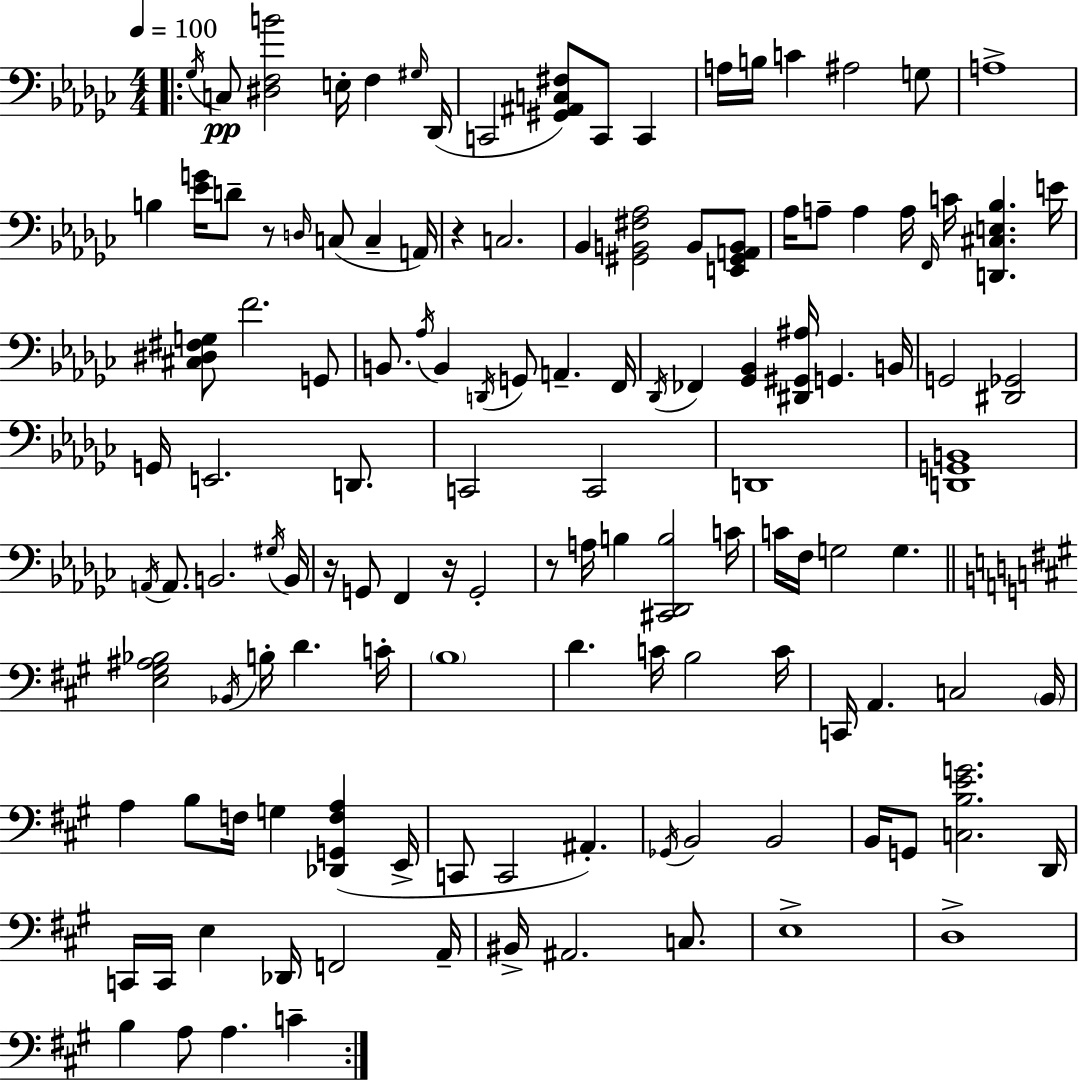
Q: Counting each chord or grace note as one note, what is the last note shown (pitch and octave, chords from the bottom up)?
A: C4